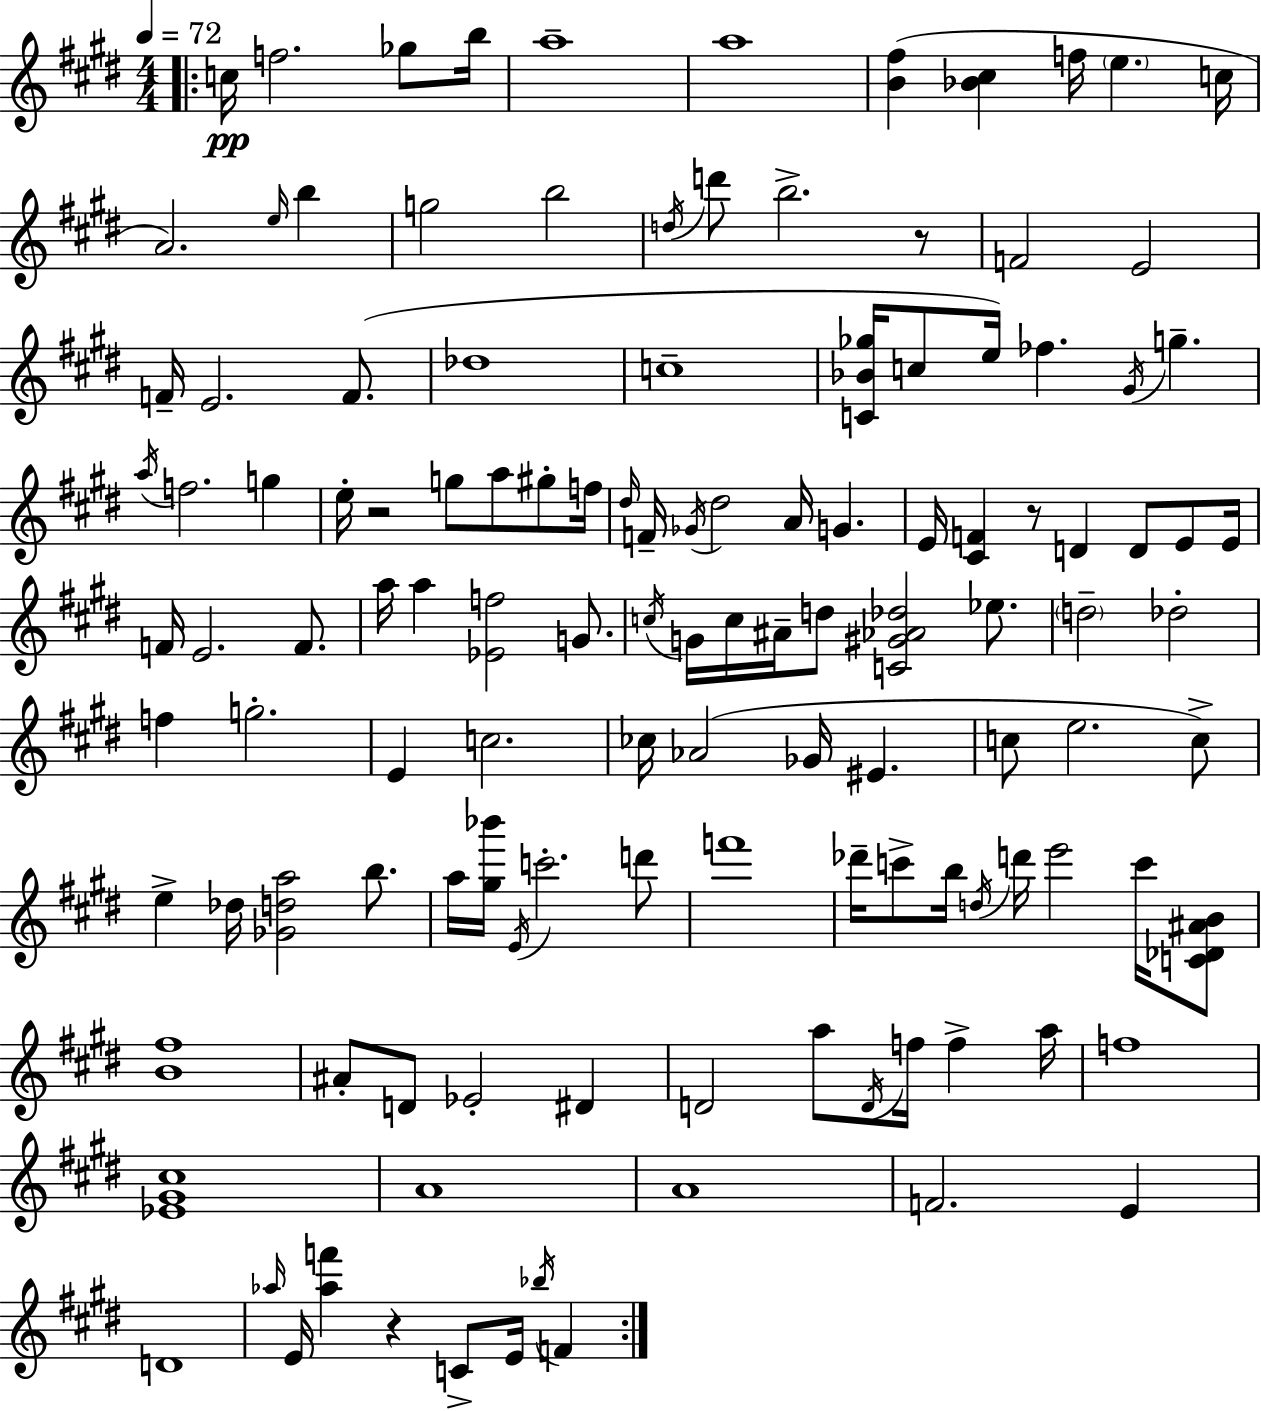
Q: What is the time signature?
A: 4/4